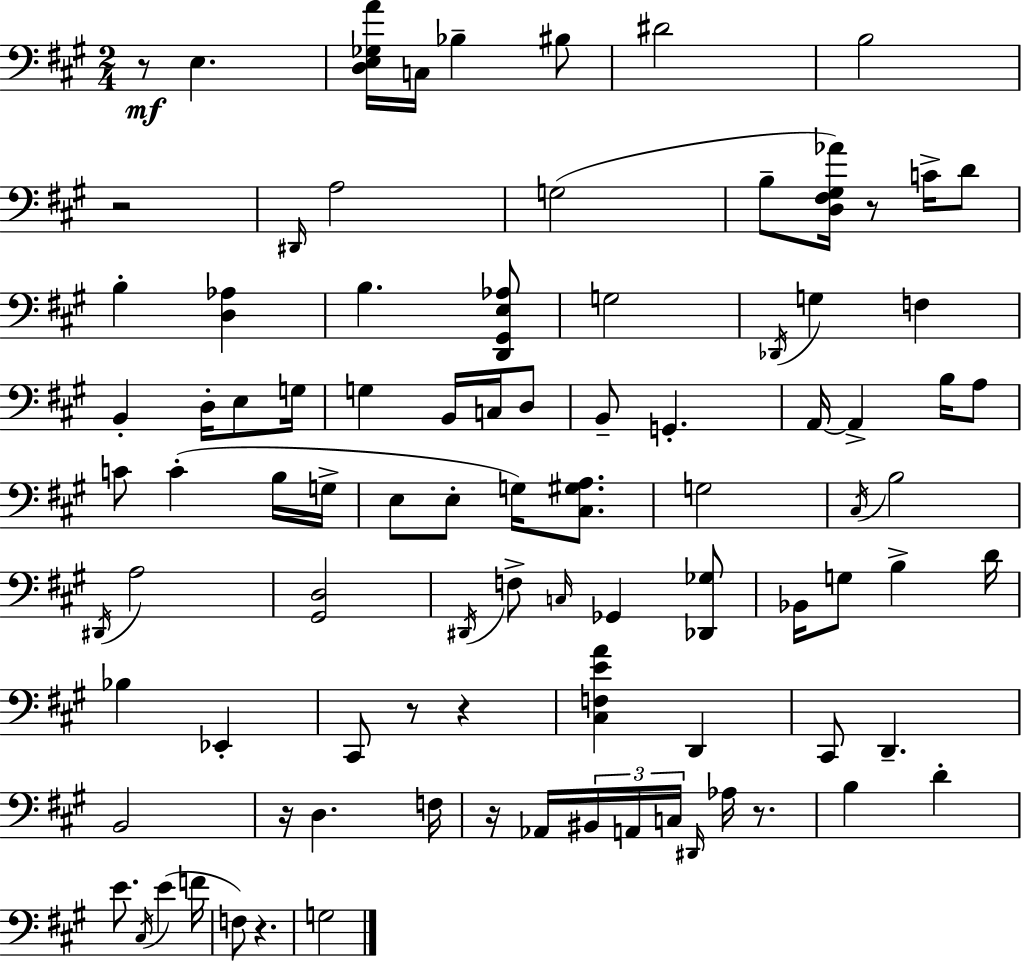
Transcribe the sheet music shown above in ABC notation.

X:1
T:
M:2/4
L:1/8
K:A clef=bass
!mf!z E,3 | [D,E,_G,A]/2 =C,/2 !tenuto!_B,2 ^B, | ^D4 | B,4 |
z4 | {^D,,/2} A,4 | (=G,4 | !tenuto!B, [D,F,G,_A]/2) z !accent!=C/2 D |
.B,2 [D,_A,]2 | B,3 [D,,G,,E,_A,] | =G,4 | {/_D,,/2} =G,2 =F,2 |
.B,,2 .D,/2 E, =G,/2 | =G,2 B,,/2 =C,/2 D, | !tenuto!B,, .=G,,3 | A,,/2- !accent!A,,2 B,/2 A, |
=C (.=C2 B,/2 !accent!=G,/2 | E, .E, =G,/2) [C,^G,A,]3/2 | =G,4 | {/C,/2} B,4 |
{/^D,,/2} A,4 | [G,,D,]4 | {/^D,,/2} !accent!=F, {=C,/2} _G,,2 [_D,,_G,] | _B,,/2 =G, !accent!=B,2 D/2 |
_B,2 ._E,,2 | C,, z z2 | [C,=F,EA]2 D,,2 | C,, !tenuto!D,,3 |
B,,4 | z/2 D,3 =F,/2 | z/2 _A,,/2 (3^B,,/2 =A,,/2 =C,/2 {^D,,/2} _A,/2 z3/2 | B,2 .D2 |
E3/2 {/C,/2} (E2 =F/2 | =F,) z3 | =G,4 |]